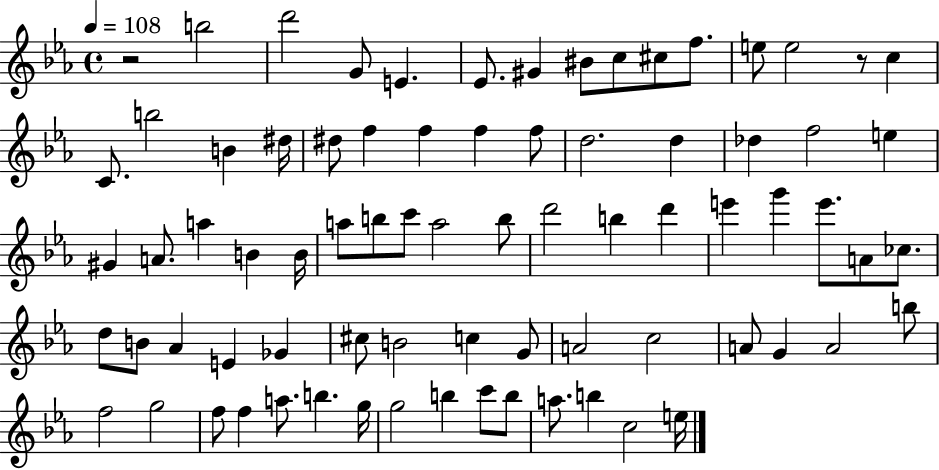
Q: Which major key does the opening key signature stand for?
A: Eb major